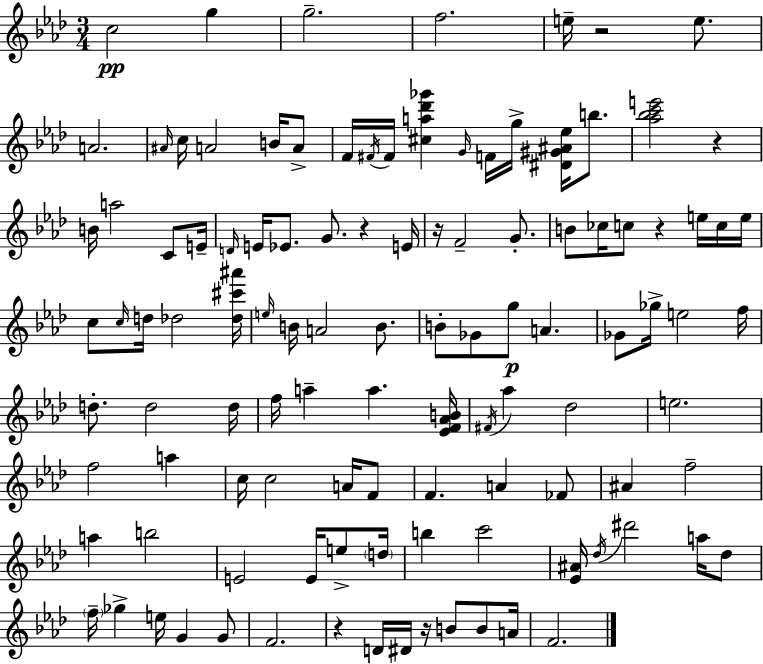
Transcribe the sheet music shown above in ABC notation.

X:1
T:
M:3/4
L:1/8
K:Fm
!pp!c4 g2 | !tenuto!g6 | f6 | !tenuto!=e/2 z4 =e3/2 |
=A6 | {^A/2} c/2 =A4 =B/2 !accent!=A | F/2 {/^F/2} ^F/2 [^c=ad'_g']2 {=G/2} =F/2 !accent!=g/2 [^D^G^Ae]/2 =b3/2 | [abc'=e']4 z2 |
=B/2 =a4 C !tenuto!=E/2 | {=D/2} =E/2 _E3/2 G3/2 z2 =E/2 | z/2 !tenuto!F4 .G3/2 | =B _c/2 =c z2 =e/2 =c/2 =e/2 |
c {c/2} =d/2 _d4 [_d^c'^a']/2 | {=e/2} =B/2 =A4 =B3/2 | .=B _G !p!=g =A3 | _G !accent!_g/2 =e4 f/2 |
.=d3/2 =d4 =d/2 | f/2 !tenuto!=a2 =a3 [EF_A=B]/2 | {/^F/2} a2 d4 | =e6 |
f4 =a2 | c/2 c4 =A/2 F | F3 =A2 _F | ^A2 !tenuto!f4 |
=a2 =b4 | =E4 =E/2 !accent!=e =d/2 | =b2 c'4 | [E^A]/2 {/d/2} ^d'4 =a/2 _d |
!tenuto!f/2 !accent!_g2 =e/2 =G2 =G | F6 | z2 =D/2 ^D/2 z/2 =B =B =A/2 | F6 |]